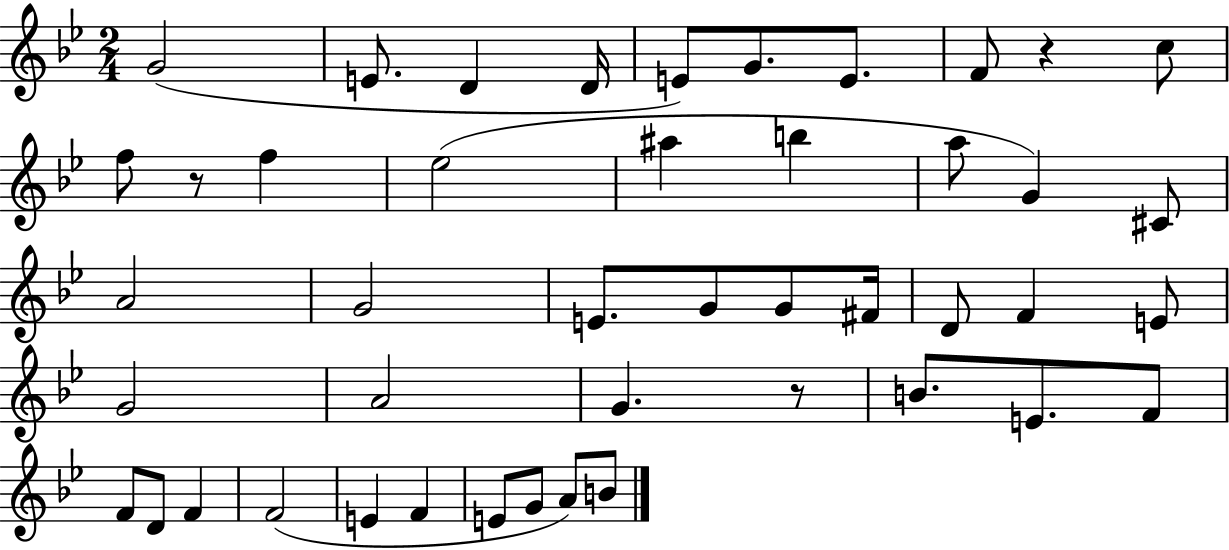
G4/h E4/e. D4/q D4/s E4/e G4/e. E4/e. F4/e R/q C5/e F5/e R/e F5/q Eb5/h A#5/q B5/q A5/e G4/q C#4/e A4/h G4/h E4/e. G4/e G4/e F#4/s D4/e F4/q E4/e G4/h A4/h G4/q. R/e B4/e. E4/e. F4/e F4/e D4/e F4/q F4/h E4/q F4/q E4/e G4/e A4/e B4/e